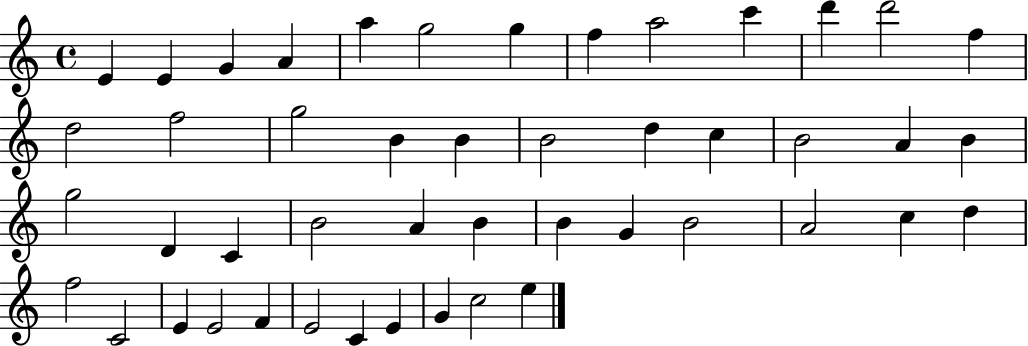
X:1
T:
M:C
L:1/8
K:C
E2 E2 G2 A2 | a2 g4 g2 | f2 a4 c'2 | d'2 d'4 f2 |
d4 f4 | g4 B2 B2 | B4 d2 c2 | B4 A2 B2 |
g4 D2 C2 | B4 A2 B2 | B2 G2 B4 | A4 c2 d2 |
f4 C4 | E2 E4 F2 | E4 C2 E2 | G2 c4 e2 |]